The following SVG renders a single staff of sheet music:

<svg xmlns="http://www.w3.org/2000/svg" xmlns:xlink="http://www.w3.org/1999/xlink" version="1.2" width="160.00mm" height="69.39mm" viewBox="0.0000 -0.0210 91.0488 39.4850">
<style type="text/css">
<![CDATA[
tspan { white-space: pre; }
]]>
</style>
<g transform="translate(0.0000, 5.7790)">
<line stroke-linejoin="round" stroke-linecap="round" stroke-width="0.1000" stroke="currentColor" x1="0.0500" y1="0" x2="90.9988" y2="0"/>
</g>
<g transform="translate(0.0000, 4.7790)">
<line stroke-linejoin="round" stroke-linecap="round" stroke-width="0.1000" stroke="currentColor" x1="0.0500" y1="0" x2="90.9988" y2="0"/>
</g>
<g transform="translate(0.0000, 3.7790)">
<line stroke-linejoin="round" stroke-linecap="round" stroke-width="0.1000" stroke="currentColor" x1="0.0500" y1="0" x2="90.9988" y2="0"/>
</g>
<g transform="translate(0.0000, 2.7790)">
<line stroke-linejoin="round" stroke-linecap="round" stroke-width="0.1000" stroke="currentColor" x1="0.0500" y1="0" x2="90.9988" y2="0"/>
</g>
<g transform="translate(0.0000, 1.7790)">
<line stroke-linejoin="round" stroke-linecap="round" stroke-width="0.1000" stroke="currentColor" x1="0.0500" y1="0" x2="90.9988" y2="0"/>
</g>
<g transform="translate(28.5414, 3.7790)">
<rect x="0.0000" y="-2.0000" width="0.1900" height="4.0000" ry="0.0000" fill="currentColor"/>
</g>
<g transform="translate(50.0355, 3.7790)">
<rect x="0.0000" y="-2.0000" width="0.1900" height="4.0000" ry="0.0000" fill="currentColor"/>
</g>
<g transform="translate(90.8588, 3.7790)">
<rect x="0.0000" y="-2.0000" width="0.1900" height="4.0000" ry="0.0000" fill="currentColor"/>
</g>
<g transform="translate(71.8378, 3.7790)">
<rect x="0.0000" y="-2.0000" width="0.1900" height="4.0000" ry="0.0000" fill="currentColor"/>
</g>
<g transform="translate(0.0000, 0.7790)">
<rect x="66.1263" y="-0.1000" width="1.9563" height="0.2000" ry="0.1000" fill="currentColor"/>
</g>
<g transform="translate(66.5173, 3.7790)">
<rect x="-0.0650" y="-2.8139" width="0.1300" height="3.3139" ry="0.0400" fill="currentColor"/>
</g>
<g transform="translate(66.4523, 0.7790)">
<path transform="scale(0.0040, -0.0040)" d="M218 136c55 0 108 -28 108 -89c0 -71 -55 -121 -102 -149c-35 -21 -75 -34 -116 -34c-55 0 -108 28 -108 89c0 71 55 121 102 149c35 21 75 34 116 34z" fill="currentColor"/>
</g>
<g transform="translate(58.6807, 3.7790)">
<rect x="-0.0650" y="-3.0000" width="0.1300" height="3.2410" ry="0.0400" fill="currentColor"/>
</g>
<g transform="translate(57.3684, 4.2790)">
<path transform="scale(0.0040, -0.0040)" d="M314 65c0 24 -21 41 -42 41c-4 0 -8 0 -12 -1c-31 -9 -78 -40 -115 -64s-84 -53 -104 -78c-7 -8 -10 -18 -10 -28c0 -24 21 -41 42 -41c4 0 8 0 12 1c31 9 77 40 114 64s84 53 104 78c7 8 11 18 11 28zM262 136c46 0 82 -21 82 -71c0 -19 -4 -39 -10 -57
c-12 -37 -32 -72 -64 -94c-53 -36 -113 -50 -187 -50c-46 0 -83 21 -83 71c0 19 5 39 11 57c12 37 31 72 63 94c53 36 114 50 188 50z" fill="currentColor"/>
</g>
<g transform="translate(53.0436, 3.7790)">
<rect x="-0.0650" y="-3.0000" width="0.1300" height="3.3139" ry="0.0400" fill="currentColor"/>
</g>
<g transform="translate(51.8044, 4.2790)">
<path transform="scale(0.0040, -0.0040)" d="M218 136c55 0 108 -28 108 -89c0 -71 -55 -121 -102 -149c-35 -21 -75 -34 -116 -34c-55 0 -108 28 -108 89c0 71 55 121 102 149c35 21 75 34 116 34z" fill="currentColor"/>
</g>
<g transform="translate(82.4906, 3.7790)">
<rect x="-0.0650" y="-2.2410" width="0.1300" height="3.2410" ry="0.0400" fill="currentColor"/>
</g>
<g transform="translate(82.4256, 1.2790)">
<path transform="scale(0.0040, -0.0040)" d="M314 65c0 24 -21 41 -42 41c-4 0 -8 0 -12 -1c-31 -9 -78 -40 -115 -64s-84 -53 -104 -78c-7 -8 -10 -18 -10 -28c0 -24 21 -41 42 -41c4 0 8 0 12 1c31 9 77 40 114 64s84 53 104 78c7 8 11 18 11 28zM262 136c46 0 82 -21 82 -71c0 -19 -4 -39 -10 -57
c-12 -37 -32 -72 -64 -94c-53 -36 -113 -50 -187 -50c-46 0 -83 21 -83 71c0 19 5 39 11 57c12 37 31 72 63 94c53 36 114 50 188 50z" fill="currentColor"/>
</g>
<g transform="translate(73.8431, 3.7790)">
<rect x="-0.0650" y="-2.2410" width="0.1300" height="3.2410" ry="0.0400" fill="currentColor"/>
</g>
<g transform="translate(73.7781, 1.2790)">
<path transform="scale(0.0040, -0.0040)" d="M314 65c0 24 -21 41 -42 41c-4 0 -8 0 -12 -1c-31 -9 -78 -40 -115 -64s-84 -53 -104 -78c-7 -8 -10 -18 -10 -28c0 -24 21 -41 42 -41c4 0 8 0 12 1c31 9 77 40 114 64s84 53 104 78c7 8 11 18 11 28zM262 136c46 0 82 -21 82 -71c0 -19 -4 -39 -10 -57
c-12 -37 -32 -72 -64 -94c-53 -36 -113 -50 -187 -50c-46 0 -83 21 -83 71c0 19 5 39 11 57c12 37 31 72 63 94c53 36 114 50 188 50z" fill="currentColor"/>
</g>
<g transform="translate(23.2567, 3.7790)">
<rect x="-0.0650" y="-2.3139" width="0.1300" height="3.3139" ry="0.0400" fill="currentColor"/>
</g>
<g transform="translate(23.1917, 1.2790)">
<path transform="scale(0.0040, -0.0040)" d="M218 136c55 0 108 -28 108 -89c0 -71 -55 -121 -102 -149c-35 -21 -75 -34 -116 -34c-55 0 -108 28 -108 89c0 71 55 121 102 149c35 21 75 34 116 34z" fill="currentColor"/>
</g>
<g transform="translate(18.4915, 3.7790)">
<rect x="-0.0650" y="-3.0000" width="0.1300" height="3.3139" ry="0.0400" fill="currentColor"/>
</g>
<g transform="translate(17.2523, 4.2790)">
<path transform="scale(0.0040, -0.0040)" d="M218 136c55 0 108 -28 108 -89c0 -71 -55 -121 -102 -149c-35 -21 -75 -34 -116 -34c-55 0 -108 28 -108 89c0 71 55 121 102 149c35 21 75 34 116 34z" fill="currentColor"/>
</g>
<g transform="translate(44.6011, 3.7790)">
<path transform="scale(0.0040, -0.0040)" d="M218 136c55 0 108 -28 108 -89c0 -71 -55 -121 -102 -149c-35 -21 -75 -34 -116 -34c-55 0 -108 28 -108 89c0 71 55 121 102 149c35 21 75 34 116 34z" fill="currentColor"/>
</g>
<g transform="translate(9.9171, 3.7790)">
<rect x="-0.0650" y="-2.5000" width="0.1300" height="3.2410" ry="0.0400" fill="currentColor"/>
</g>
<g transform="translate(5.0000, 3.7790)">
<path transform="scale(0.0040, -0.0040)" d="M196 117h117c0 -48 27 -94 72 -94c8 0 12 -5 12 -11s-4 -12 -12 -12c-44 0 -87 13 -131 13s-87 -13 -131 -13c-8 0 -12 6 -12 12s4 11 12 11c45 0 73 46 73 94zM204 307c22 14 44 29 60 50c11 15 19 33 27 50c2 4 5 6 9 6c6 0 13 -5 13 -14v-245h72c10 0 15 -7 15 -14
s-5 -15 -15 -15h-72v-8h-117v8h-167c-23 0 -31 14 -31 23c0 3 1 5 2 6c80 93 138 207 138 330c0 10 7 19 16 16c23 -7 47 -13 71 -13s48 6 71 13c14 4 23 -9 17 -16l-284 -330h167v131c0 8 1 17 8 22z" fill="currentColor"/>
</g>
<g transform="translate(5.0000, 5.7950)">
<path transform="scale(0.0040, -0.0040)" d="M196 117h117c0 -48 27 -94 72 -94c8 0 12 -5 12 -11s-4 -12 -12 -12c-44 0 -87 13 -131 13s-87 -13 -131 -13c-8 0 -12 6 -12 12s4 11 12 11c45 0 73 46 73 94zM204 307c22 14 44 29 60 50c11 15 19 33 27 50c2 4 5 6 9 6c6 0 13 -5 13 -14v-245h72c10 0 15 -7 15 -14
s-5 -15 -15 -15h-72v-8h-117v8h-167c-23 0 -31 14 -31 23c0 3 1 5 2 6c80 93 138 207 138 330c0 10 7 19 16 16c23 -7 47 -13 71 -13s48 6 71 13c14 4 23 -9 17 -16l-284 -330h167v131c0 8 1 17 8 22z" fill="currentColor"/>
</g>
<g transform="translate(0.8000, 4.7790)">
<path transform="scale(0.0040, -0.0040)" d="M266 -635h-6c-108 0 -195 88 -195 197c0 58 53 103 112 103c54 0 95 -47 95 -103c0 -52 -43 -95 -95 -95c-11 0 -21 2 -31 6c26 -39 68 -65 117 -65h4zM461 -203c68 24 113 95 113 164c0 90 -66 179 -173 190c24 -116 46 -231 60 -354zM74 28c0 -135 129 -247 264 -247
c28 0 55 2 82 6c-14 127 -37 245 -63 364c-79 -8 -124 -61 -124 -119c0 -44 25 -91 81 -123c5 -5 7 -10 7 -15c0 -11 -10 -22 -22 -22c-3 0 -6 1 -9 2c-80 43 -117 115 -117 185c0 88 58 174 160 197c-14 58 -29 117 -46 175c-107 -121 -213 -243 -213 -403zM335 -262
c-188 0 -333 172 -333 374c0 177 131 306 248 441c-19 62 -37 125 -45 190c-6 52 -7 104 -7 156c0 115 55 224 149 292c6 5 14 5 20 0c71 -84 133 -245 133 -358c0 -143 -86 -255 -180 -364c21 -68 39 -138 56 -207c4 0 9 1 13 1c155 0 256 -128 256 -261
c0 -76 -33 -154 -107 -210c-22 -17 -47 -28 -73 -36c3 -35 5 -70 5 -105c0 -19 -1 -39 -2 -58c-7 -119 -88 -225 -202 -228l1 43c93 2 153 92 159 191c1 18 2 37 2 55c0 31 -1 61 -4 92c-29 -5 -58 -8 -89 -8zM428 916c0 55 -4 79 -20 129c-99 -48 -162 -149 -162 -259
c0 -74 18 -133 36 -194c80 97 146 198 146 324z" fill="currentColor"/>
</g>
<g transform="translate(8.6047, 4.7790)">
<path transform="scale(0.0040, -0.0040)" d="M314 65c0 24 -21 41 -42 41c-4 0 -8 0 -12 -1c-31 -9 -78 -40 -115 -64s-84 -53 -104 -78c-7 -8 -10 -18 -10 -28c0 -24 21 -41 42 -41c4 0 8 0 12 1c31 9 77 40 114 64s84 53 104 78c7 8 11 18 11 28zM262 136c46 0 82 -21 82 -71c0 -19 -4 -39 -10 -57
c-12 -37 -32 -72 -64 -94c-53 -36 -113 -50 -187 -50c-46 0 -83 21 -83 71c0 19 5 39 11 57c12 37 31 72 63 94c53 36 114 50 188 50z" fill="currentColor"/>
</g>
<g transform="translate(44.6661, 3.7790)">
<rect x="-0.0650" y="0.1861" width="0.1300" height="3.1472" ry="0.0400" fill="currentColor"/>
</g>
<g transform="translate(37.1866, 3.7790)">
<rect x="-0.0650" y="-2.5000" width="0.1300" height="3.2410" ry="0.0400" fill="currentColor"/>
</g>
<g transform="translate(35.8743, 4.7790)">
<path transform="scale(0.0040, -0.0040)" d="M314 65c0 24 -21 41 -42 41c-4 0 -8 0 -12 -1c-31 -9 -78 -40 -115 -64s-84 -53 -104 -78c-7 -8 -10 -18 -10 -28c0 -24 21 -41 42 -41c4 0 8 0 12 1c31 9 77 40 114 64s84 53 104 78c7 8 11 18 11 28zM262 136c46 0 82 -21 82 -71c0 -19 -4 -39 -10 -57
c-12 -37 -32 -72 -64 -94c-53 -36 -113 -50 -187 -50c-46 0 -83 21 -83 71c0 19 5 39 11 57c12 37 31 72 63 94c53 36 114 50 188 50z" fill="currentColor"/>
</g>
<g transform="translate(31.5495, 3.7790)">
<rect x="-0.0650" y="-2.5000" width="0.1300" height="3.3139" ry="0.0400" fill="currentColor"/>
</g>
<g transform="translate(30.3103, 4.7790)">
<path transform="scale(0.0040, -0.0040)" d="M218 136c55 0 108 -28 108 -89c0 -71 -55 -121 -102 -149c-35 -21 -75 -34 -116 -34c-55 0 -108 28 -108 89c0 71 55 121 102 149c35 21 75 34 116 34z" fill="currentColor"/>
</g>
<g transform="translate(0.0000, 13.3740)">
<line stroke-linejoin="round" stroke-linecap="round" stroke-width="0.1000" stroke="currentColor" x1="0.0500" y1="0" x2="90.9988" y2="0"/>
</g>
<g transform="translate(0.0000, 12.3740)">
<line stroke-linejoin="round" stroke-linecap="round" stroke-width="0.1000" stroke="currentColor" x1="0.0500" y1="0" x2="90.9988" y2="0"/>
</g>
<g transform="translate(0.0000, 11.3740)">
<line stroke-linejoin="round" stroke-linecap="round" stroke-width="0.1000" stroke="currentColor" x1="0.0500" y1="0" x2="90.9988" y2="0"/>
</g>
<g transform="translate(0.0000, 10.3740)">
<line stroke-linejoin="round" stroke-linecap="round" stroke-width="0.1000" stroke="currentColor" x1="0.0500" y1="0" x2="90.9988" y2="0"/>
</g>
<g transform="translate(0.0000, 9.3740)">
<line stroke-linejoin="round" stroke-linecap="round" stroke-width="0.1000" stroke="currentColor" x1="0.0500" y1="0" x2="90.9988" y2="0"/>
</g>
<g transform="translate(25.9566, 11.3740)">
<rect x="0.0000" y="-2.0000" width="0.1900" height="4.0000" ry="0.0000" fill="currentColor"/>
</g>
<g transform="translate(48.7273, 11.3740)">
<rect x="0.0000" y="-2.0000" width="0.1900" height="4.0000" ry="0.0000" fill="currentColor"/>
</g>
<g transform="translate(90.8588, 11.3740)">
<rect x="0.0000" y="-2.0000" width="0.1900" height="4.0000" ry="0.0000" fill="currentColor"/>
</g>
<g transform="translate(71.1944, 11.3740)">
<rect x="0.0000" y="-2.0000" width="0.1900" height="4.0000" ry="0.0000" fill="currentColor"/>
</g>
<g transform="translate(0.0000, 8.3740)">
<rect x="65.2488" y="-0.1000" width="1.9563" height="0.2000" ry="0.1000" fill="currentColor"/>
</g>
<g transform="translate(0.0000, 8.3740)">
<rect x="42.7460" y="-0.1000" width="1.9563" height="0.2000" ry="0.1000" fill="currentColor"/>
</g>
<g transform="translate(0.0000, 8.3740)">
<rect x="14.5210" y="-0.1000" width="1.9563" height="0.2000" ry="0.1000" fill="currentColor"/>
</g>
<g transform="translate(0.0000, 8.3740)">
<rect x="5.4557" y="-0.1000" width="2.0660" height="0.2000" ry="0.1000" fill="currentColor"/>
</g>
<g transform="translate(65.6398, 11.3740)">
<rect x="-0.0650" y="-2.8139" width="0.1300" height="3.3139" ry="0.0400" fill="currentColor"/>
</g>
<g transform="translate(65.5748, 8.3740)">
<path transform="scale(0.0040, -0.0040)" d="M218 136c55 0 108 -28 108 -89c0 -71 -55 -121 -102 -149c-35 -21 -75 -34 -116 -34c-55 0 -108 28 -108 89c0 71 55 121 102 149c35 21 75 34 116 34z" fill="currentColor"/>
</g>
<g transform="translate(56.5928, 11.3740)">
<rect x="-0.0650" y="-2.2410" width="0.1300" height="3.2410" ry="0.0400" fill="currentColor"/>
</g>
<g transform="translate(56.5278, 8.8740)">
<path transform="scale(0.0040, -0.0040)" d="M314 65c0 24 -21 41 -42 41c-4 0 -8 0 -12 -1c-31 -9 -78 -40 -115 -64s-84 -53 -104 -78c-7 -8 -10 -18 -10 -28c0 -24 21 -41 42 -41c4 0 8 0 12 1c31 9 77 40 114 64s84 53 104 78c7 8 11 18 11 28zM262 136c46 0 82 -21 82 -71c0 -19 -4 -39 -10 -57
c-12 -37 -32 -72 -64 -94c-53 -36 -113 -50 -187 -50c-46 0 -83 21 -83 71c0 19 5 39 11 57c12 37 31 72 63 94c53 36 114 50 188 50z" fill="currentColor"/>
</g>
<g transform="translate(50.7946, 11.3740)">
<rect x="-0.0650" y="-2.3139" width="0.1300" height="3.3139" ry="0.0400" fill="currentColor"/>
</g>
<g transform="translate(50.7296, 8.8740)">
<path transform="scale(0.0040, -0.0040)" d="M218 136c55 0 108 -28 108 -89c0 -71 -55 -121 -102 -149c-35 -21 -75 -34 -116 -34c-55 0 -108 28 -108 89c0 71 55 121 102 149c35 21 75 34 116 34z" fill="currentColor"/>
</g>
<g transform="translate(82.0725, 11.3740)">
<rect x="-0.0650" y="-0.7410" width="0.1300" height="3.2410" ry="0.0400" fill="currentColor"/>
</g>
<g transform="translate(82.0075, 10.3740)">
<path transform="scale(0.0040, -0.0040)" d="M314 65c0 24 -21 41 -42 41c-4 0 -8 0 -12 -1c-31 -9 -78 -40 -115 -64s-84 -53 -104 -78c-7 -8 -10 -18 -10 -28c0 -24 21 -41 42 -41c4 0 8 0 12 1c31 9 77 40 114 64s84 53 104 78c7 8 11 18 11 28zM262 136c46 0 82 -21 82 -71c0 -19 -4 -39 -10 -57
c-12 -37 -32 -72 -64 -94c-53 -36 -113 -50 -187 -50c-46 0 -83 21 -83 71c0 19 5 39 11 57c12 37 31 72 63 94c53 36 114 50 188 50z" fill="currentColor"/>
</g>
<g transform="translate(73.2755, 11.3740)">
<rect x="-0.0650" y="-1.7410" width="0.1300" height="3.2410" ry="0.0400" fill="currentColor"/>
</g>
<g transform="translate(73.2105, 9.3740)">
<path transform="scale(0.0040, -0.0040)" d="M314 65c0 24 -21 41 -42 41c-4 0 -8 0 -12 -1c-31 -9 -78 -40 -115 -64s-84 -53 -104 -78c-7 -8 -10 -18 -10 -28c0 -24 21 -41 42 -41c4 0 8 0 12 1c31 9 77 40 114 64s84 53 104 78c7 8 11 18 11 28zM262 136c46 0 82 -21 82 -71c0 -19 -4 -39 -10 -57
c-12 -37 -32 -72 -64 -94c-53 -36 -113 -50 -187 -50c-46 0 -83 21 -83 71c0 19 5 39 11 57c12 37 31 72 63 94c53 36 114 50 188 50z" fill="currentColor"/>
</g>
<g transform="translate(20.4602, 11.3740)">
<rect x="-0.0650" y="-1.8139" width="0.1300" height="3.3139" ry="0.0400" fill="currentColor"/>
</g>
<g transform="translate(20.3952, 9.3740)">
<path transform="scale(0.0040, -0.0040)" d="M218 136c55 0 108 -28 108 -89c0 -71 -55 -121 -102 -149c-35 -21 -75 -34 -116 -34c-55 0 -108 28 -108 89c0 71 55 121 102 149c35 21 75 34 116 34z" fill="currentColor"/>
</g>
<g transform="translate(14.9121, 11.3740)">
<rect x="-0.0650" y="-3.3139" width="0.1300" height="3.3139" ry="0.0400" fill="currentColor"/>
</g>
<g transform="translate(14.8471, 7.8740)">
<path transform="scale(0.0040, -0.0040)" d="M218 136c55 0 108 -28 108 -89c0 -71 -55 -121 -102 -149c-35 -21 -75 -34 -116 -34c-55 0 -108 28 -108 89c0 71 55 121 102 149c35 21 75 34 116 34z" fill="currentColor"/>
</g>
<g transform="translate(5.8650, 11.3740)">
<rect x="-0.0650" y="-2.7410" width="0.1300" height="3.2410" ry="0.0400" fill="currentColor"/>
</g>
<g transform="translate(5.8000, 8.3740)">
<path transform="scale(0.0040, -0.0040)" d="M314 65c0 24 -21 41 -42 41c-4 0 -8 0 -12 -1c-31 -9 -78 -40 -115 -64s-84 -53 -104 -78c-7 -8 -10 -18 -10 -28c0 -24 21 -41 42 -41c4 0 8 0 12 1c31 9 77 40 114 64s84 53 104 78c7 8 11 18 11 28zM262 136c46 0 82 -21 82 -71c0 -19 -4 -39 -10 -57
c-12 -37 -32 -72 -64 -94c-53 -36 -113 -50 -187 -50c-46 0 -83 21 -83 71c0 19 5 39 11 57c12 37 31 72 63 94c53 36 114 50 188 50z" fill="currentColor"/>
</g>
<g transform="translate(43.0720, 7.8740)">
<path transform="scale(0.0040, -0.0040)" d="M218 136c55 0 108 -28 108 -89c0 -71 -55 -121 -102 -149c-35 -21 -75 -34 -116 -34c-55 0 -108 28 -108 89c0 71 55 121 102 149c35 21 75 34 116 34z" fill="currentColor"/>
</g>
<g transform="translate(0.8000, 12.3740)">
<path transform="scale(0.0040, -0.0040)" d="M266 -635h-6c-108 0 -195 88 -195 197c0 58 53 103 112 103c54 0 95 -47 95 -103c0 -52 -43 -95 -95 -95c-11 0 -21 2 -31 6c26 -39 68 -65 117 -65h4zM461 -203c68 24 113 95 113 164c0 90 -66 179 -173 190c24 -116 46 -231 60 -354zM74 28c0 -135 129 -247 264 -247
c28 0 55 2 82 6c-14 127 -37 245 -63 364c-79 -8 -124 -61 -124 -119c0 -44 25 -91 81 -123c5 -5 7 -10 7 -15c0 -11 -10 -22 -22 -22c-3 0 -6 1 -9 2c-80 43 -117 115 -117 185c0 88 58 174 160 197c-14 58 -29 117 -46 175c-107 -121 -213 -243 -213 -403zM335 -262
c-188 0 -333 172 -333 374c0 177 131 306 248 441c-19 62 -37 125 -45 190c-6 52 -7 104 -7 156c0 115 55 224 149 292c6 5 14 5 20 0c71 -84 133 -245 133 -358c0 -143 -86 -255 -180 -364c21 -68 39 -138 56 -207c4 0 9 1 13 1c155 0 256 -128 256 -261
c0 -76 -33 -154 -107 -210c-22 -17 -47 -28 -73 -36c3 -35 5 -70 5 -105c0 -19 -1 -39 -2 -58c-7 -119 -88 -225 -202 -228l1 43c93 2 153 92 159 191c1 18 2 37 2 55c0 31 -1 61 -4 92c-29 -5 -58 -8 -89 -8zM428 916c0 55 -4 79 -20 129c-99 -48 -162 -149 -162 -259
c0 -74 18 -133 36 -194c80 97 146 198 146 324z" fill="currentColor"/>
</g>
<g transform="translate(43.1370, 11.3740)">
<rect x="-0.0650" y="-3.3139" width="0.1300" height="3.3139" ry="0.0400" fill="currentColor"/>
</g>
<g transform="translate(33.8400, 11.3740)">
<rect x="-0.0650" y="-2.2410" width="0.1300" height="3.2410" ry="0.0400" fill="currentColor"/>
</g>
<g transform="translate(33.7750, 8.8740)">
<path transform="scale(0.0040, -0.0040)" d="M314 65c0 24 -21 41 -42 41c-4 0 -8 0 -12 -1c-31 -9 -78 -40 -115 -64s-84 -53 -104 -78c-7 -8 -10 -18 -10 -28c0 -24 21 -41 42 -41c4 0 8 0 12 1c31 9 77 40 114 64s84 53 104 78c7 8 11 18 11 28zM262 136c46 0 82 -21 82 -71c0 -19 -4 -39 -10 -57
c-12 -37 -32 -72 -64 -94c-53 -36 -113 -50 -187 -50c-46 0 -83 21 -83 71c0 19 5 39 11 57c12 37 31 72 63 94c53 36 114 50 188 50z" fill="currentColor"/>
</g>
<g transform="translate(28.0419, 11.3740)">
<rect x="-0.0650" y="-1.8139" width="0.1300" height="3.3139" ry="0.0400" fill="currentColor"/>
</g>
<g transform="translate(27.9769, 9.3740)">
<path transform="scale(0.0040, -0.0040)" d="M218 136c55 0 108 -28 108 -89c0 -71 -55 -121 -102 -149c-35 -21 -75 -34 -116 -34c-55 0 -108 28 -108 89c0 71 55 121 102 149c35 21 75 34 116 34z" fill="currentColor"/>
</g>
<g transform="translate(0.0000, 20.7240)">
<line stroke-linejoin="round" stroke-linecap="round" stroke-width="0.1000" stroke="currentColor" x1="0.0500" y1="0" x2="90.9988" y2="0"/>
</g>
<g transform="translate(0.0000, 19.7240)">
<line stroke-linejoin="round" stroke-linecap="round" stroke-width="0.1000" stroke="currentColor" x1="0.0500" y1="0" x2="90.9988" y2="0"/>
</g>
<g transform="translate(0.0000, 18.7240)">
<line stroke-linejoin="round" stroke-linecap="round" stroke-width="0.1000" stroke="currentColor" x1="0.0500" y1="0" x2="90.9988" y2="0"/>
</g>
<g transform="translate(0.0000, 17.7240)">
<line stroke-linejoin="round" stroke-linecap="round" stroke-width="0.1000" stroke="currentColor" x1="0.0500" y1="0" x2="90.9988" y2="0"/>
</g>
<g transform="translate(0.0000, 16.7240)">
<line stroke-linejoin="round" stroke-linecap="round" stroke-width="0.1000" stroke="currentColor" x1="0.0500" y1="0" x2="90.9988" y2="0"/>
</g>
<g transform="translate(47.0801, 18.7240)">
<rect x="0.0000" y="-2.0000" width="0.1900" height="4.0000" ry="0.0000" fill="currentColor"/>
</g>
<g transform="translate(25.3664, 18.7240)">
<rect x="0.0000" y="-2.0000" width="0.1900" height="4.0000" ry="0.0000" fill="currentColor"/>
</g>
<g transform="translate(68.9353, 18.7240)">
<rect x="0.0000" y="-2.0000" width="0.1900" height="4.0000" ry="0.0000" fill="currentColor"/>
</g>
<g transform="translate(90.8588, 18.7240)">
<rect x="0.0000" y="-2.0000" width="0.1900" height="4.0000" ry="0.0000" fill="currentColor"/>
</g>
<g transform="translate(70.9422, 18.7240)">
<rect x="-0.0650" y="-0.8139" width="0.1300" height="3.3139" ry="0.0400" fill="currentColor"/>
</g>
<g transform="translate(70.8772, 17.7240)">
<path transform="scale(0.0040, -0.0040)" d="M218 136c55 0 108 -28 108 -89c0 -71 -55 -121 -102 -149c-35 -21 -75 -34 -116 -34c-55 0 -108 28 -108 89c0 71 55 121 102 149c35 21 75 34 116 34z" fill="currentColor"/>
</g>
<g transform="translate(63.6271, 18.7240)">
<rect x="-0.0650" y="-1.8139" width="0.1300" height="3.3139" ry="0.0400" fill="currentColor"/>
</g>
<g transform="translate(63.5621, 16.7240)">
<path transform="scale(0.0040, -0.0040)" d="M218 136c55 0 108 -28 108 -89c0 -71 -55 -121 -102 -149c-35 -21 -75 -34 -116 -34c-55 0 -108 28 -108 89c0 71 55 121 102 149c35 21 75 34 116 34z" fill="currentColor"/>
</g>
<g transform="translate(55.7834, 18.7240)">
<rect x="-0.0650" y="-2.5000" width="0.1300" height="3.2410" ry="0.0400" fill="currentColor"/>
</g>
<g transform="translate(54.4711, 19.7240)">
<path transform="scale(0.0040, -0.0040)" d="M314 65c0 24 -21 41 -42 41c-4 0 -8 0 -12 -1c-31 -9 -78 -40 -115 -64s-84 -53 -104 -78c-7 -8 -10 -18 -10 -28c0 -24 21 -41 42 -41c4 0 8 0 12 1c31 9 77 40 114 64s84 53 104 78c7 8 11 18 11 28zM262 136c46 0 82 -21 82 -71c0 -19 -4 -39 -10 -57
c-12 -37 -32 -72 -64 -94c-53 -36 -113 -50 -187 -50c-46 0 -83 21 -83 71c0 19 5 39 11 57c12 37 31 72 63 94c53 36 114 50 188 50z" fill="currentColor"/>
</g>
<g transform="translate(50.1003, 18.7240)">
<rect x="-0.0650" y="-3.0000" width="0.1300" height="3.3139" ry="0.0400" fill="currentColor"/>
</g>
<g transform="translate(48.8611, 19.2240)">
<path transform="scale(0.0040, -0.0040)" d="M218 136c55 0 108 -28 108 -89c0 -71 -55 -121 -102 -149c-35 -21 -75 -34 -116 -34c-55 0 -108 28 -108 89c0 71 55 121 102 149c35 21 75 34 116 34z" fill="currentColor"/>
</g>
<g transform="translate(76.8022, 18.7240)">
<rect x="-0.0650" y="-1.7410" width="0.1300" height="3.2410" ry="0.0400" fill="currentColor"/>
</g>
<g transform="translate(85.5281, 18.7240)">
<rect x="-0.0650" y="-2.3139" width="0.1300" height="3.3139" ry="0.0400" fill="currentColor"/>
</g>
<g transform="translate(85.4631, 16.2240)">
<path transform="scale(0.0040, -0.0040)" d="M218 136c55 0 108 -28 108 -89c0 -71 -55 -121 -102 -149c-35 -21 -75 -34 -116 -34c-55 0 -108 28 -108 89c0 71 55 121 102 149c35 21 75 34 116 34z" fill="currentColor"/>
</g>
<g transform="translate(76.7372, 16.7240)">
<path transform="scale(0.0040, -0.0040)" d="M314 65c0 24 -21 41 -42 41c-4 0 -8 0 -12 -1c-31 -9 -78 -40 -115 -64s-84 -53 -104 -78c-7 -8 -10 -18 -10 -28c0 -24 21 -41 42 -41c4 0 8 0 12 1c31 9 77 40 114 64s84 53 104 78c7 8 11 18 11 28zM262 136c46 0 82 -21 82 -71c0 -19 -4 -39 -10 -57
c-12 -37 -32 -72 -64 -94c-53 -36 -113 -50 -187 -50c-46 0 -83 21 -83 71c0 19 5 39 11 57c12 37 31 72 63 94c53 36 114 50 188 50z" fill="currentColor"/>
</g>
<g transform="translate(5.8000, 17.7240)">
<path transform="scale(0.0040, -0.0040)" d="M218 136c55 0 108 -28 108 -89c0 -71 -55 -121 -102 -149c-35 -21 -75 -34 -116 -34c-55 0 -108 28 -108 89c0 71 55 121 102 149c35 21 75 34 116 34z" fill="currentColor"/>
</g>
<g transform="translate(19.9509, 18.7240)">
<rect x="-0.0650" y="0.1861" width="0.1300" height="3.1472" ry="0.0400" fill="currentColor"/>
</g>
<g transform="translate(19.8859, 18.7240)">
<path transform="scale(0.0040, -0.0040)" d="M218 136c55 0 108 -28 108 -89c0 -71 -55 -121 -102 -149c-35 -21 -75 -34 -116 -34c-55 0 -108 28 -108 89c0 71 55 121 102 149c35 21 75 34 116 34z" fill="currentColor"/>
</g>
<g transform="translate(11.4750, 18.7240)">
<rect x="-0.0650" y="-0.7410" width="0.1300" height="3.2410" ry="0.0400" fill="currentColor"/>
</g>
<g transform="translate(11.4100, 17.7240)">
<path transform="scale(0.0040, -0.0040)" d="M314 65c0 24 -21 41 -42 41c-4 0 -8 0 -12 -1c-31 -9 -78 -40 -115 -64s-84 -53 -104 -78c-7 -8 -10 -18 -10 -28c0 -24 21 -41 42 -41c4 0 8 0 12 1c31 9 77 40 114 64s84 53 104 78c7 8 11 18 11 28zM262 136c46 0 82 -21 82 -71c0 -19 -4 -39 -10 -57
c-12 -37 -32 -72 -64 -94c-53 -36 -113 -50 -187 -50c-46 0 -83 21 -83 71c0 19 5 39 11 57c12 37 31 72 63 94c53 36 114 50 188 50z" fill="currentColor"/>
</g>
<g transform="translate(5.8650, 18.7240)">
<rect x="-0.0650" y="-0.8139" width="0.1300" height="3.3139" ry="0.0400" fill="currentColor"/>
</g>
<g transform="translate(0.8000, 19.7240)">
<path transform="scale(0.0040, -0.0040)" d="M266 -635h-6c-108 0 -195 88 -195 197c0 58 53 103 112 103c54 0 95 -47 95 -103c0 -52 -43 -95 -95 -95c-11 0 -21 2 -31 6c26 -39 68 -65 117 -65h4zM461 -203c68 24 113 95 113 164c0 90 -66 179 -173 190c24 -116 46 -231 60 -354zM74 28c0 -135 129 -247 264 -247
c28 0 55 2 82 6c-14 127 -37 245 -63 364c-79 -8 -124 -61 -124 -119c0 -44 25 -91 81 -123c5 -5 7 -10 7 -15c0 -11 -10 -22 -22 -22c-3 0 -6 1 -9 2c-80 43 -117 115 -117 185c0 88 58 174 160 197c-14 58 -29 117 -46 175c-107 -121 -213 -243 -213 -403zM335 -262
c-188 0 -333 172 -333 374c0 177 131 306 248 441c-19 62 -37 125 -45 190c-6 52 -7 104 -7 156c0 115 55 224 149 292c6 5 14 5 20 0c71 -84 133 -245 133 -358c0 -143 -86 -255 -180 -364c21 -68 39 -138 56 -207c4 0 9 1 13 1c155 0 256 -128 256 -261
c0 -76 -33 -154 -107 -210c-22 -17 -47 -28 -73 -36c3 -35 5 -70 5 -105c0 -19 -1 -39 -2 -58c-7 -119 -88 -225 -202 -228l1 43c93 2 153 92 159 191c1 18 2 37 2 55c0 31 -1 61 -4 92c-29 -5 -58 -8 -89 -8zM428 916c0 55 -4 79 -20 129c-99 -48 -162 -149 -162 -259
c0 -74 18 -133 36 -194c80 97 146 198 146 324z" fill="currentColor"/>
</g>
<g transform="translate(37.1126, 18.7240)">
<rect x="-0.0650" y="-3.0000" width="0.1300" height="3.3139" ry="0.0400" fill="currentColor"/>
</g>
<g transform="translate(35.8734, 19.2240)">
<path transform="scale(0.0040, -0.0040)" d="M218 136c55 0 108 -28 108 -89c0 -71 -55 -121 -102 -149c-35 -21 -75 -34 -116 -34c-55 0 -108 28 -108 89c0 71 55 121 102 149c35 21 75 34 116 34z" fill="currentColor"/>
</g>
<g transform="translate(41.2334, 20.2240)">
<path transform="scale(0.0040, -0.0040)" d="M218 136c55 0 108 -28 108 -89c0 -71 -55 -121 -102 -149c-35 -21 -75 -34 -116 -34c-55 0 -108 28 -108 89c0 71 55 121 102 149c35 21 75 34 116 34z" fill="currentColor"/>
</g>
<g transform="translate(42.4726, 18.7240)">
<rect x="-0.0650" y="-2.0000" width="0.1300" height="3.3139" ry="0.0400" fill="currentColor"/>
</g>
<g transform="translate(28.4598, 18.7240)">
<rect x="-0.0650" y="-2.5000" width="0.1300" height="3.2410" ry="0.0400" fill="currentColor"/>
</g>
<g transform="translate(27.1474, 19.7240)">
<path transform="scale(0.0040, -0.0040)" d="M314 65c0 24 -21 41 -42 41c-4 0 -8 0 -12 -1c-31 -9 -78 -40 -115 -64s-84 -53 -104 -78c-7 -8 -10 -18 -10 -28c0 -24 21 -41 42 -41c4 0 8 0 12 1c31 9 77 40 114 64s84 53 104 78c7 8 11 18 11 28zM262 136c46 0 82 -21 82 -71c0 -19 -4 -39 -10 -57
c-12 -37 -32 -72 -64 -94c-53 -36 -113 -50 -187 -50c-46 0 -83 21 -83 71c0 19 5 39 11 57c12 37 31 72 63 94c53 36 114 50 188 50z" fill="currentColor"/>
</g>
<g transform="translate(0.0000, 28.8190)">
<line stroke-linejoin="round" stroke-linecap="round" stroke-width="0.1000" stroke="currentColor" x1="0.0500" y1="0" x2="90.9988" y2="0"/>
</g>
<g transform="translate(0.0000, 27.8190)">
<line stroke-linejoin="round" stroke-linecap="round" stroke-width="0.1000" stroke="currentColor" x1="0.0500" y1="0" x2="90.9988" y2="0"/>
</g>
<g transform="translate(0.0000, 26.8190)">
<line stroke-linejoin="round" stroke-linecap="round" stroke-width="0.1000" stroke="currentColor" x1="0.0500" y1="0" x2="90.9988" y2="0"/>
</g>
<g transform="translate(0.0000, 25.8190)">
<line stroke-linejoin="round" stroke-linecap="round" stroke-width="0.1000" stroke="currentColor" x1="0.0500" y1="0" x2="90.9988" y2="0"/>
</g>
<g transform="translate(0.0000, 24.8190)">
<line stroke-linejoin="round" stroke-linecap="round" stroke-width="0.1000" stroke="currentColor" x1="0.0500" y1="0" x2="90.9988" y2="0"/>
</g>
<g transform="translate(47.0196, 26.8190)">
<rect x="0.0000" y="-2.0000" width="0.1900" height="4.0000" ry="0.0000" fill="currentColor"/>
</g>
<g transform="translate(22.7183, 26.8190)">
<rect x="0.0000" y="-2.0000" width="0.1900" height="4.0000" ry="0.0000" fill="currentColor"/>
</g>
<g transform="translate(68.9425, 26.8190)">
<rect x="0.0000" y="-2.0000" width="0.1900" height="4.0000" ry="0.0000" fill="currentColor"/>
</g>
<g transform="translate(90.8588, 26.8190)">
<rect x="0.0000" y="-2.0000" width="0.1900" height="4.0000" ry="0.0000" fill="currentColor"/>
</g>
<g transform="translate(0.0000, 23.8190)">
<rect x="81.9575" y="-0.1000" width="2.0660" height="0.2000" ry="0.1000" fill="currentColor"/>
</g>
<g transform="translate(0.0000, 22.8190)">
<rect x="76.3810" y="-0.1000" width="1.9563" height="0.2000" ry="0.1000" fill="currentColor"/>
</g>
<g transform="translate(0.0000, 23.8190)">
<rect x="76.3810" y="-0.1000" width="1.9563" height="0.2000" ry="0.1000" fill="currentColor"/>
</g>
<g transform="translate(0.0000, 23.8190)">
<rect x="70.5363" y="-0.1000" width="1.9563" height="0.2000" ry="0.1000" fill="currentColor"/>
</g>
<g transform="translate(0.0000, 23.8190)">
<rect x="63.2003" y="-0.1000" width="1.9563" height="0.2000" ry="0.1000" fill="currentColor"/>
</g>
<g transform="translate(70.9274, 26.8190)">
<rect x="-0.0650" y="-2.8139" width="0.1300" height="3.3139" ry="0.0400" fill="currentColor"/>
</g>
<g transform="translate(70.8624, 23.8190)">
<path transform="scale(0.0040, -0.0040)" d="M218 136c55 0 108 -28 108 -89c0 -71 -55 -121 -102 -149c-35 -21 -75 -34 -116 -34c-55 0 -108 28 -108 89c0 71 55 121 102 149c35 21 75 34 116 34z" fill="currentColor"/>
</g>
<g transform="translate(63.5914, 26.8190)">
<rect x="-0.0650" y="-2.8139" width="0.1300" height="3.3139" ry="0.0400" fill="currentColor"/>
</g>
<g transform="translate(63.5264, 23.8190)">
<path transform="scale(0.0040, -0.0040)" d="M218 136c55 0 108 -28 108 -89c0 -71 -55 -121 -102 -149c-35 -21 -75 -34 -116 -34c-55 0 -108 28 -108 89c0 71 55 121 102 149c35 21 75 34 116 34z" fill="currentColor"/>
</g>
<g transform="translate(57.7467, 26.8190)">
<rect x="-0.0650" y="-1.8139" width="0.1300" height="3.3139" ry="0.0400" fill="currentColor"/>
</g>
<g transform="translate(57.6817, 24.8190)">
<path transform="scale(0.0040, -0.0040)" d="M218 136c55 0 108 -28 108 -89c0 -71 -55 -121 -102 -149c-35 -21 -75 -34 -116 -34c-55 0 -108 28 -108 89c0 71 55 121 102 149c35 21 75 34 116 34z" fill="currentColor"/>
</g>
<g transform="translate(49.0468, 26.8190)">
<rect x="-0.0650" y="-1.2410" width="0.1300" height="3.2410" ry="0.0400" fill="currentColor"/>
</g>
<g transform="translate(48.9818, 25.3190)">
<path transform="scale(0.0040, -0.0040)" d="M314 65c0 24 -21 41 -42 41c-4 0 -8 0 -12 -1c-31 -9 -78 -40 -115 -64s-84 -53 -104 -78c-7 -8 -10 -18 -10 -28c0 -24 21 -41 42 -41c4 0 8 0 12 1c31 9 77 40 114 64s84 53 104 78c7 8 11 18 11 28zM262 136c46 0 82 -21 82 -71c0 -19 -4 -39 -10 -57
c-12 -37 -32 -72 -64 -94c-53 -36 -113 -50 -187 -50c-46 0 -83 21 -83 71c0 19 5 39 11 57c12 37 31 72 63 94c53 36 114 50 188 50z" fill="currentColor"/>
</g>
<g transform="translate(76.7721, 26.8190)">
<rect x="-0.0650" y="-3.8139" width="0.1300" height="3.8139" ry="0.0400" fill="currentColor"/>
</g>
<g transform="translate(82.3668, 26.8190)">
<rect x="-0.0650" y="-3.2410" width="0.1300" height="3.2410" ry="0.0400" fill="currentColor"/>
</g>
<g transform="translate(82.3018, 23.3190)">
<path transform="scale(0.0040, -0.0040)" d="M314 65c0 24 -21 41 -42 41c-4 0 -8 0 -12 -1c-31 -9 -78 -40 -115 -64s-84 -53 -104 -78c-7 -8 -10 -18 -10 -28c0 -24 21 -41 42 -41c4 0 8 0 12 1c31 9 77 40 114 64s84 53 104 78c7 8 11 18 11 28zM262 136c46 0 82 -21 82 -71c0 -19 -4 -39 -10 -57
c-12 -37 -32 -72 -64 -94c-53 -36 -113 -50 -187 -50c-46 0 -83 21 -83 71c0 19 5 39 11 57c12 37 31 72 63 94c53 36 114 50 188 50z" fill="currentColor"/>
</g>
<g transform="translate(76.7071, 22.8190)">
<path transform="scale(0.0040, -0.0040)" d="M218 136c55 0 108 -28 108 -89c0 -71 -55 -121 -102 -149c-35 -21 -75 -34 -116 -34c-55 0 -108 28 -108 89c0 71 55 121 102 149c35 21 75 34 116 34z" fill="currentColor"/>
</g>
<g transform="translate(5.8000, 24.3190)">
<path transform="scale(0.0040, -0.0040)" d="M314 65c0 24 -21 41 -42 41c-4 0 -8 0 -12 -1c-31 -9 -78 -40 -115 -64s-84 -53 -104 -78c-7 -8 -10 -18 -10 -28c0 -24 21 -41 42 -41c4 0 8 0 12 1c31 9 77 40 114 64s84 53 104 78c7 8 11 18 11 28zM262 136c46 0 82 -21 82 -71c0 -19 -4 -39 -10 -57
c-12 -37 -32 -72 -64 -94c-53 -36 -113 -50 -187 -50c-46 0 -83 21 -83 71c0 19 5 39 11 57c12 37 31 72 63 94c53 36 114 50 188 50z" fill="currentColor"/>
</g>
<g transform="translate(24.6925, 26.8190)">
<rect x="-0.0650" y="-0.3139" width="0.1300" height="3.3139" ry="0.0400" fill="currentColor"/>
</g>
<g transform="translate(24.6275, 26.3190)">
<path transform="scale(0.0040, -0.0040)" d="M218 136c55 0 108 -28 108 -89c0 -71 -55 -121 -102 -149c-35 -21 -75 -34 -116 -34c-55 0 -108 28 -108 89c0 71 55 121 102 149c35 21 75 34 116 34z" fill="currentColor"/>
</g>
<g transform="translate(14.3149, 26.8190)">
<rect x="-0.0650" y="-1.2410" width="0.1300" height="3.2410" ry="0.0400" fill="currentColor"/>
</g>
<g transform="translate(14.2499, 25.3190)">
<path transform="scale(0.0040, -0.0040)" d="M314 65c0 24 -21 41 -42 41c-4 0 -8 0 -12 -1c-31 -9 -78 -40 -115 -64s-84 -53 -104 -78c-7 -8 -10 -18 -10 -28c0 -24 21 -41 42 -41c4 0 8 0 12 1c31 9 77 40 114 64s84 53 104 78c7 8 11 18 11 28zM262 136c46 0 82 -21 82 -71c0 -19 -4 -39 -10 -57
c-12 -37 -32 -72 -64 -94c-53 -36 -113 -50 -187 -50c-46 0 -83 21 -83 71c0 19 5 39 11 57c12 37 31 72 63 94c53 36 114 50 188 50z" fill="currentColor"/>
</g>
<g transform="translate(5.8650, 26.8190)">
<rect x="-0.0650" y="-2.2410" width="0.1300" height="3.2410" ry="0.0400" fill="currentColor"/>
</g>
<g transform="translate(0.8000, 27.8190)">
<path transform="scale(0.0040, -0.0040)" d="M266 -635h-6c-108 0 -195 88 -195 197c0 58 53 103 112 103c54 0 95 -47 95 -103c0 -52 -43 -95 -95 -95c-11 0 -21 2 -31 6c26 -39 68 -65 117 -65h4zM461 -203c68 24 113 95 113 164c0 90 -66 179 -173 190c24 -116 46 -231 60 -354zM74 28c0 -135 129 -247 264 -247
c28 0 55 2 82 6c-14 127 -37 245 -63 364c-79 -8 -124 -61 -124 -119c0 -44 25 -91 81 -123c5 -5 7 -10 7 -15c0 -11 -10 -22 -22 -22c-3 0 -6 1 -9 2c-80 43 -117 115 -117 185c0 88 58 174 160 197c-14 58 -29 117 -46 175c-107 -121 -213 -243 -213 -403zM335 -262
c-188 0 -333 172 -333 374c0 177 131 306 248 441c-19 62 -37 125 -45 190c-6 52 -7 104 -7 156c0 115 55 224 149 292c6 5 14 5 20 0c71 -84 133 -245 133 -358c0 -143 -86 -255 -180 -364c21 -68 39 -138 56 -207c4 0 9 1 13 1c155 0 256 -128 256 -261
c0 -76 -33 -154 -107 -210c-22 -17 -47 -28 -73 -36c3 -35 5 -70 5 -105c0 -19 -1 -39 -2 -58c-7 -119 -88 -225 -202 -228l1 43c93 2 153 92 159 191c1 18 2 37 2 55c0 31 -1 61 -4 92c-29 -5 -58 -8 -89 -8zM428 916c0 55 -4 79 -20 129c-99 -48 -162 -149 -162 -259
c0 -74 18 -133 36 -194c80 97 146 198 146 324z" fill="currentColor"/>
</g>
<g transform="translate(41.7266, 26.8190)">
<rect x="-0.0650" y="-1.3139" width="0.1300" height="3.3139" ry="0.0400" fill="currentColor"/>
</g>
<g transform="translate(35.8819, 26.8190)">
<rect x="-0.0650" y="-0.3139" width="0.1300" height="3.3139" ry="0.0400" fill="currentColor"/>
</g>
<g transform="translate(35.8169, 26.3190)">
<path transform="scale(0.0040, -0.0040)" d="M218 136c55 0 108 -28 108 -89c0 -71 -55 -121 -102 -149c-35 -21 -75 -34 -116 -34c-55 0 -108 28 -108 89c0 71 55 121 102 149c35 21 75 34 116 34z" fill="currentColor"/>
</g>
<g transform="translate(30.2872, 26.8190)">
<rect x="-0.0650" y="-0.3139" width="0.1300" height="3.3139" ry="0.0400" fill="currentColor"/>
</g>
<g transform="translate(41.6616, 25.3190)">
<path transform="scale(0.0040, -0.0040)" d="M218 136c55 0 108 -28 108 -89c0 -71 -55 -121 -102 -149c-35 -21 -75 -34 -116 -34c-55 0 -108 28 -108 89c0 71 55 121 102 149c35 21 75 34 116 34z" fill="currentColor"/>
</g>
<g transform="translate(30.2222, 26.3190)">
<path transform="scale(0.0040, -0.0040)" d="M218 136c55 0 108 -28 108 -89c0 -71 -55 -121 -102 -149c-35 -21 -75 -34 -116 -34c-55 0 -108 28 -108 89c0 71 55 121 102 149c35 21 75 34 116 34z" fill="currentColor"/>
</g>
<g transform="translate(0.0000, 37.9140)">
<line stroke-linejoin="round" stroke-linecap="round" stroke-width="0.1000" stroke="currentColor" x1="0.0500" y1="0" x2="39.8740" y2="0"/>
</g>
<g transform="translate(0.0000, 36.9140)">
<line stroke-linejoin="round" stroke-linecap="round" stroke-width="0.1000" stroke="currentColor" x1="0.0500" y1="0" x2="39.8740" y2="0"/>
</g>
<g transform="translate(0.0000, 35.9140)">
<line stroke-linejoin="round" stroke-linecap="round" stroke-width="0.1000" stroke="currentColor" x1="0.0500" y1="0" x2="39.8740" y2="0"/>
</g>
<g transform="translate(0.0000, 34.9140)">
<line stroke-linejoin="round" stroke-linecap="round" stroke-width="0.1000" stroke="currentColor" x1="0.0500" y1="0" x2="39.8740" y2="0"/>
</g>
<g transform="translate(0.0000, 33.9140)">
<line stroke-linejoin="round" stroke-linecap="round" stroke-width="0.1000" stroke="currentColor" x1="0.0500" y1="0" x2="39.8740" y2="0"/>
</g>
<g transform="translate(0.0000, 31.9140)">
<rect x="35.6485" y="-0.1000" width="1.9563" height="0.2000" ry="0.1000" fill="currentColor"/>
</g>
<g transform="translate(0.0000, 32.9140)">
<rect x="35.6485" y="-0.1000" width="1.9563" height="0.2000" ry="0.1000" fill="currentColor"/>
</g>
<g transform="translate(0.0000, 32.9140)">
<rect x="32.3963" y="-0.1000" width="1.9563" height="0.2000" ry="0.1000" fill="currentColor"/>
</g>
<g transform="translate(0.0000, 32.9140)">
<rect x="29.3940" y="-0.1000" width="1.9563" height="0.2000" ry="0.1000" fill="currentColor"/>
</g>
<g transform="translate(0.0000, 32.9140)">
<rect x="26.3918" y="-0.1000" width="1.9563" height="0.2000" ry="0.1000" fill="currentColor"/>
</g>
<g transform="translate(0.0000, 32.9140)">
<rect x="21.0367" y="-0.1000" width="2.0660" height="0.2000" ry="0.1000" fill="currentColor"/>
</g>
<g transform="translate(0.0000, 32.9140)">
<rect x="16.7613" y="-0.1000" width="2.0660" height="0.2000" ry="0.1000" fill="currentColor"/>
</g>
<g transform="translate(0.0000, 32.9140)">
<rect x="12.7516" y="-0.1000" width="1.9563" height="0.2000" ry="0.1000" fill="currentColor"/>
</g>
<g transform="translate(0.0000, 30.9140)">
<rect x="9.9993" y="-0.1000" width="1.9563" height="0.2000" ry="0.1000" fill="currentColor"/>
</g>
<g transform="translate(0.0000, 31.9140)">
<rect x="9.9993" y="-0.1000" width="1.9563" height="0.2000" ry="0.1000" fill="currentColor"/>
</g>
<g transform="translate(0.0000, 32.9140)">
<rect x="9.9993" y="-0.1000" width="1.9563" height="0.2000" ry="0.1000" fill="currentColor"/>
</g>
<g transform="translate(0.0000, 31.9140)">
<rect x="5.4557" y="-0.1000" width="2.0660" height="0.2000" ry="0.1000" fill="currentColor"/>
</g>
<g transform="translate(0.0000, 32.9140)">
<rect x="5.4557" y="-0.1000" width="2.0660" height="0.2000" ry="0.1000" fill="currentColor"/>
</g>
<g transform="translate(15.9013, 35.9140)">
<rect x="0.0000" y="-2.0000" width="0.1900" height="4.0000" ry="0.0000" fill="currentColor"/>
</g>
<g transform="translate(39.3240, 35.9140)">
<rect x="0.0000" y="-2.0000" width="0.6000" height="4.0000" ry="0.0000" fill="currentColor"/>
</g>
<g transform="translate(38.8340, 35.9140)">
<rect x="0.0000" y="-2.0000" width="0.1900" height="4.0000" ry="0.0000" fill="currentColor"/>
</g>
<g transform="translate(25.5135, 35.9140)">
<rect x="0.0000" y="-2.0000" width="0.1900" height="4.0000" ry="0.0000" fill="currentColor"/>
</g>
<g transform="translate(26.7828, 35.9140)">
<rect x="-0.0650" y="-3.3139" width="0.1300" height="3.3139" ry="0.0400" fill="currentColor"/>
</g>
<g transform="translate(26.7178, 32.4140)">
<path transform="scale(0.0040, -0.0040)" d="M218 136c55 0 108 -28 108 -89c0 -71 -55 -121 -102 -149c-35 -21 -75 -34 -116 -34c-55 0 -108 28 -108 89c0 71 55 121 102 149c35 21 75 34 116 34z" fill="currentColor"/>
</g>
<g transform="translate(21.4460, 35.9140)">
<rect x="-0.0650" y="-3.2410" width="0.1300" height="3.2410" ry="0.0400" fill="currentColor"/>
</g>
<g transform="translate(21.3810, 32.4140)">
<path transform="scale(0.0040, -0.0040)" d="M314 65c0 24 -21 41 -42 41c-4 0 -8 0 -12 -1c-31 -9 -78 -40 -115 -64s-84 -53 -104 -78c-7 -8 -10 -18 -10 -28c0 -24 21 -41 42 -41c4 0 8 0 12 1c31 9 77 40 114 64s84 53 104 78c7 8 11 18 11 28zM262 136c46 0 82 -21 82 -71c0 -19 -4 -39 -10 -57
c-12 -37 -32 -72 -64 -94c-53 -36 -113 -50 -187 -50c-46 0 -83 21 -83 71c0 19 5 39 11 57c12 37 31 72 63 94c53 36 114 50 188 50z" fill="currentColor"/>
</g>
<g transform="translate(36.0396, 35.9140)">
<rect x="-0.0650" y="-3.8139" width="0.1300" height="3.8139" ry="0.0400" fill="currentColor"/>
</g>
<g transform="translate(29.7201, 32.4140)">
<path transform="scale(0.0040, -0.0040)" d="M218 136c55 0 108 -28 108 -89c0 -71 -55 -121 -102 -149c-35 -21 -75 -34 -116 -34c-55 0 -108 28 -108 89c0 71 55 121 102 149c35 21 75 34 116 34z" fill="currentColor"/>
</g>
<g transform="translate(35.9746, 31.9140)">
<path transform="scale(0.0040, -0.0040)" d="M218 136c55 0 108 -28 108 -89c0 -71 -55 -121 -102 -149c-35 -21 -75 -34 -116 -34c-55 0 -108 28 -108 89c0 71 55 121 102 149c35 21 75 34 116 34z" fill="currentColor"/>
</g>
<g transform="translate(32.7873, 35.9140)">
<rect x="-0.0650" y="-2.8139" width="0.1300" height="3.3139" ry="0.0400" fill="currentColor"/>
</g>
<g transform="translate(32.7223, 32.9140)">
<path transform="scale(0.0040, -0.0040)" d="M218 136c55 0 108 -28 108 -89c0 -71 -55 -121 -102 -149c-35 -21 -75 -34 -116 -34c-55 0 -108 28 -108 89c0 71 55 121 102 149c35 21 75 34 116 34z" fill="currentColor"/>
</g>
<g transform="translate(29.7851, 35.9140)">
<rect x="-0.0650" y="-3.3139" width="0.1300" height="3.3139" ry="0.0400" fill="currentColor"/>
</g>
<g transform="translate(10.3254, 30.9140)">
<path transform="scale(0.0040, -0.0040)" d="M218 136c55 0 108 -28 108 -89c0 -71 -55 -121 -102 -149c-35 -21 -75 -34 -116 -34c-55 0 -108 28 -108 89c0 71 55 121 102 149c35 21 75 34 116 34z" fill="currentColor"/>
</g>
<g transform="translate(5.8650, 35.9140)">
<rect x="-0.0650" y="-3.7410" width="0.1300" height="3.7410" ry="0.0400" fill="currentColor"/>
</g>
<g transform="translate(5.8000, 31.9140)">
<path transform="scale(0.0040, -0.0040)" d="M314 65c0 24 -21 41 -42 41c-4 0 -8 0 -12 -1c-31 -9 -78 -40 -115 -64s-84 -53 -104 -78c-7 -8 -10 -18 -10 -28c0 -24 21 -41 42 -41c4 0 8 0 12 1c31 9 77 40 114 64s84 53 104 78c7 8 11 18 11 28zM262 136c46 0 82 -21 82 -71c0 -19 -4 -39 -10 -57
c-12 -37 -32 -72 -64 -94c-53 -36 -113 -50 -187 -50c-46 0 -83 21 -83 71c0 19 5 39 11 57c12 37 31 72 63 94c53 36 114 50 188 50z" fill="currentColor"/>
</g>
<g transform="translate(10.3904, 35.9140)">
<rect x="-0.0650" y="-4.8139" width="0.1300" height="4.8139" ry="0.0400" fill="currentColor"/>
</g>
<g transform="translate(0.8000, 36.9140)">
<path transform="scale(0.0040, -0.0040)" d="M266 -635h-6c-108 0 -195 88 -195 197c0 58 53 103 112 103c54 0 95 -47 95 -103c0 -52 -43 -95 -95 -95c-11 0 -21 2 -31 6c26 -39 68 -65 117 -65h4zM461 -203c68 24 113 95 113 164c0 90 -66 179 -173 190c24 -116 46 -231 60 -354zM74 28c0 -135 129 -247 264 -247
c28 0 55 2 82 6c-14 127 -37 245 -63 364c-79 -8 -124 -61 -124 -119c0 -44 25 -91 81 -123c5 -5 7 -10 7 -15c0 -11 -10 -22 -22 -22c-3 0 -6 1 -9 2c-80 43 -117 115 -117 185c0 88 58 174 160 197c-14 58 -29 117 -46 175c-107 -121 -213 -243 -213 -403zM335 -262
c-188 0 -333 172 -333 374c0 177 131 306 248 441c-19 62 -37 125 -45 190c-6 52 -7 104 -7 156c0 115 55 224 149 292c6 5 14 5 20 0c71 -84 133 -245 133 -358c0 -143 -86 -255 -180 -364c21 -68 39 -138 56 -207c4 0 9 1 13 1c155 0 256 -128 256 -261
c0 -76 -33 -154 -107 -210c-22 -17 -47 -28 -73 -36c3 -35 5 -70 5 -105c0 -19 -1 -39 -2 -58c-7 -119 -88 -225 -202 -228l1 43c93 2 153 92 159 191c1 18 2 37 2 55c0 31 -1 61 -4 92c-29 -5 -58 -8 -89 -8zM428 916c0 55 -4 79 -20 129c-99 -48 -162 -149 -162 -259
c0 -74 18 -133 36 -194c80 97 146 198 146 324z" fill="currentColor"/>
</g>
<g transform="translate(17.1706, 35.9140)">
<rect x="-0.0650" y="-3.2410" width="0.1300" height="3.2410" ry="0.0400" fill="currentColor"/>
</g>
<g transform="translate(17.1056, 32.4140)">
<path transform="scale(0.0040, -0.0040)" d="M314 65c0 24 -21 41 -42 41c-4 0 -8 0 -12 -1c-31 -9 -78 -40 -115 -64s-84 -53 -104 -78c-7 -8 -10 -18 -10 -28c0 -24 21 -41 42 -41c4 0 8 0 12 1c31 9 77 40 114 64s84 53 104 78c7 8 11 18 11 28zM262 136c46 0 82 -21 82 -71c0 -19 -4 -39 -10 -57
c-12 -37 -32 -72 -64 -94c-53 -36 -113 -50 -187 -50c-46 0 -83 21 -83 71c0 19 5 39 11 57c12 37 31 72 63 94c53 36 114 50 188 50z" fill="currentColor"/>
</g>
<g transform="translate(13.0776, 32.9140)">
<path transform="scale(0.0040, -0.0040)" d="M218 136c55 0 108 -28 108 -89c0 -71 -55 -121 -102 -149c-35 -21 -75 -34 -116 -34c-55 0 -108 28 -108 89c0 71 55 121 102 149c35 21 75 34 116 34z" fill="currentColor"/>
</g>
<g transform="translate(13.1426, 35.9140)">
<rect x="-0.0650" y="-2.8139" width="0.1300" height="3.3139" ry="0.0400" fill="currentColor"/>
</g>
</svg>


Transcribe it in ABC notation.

X:1
T:
M:4/4
L:1/8
K:C
G4 A2 g2 | G2 G4 B2 | A2 A4 a2 | g4 g4 |
a4 b2 f2 | f2 g4 b2 | g2 g4 a2 | f4 d4 |
d2 d4 B2 | G4 A2 F2 | A2 G4 f2 | d2 f4 g2 |
g4 e4 | c2 c2 c2 e2 | e4 f2 a2 | a2 c'2 b4 |
c'4 e'2 a2 | b4 b4 | b2 b2 a2 c'2 |]